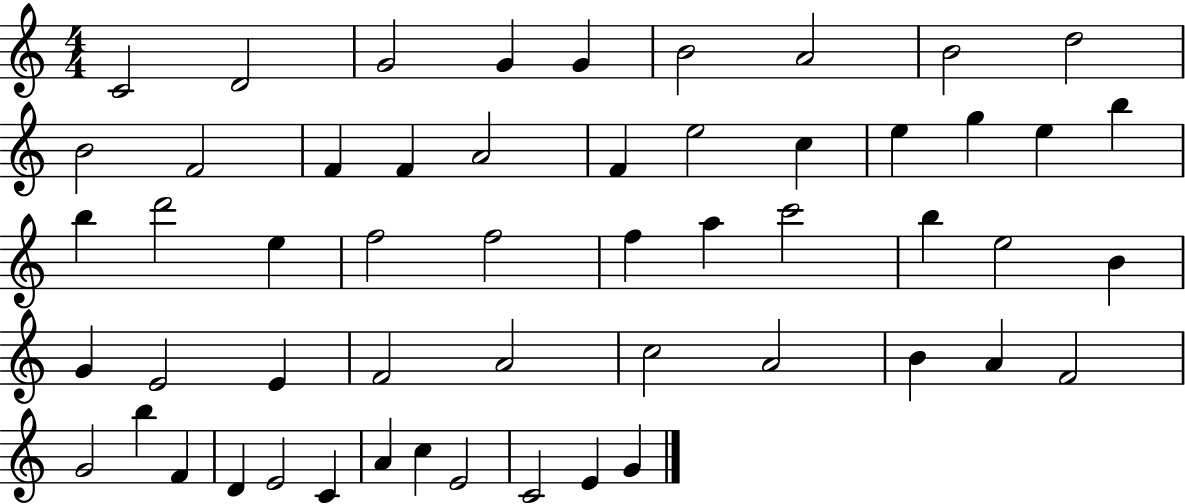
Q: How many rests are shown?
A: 0